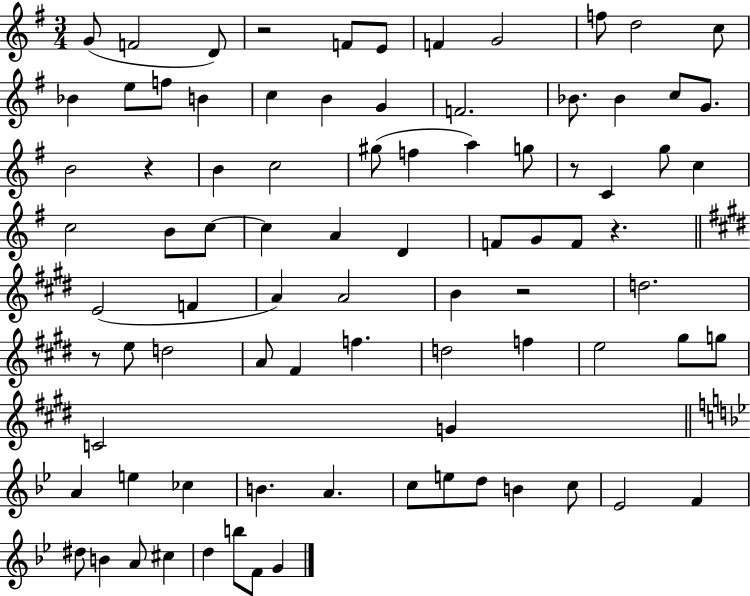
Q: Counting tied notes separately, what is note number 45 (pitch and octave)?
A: A4